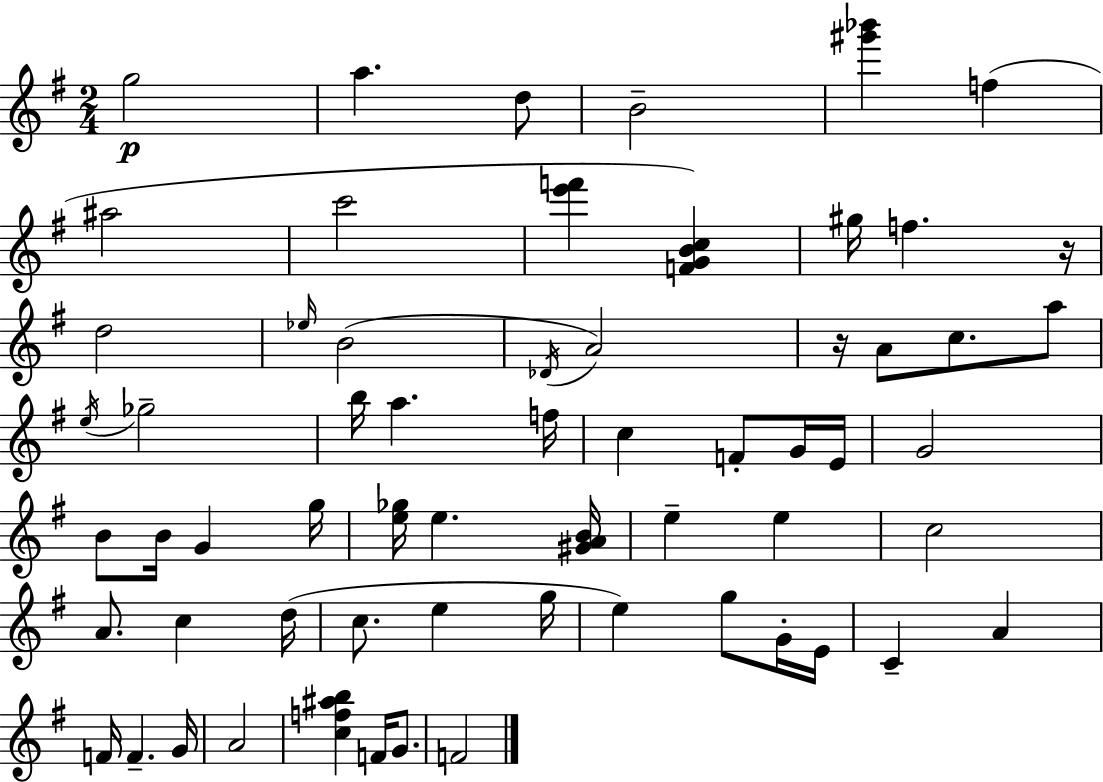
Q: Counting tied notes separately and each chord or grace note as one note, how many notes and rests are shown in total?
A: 62